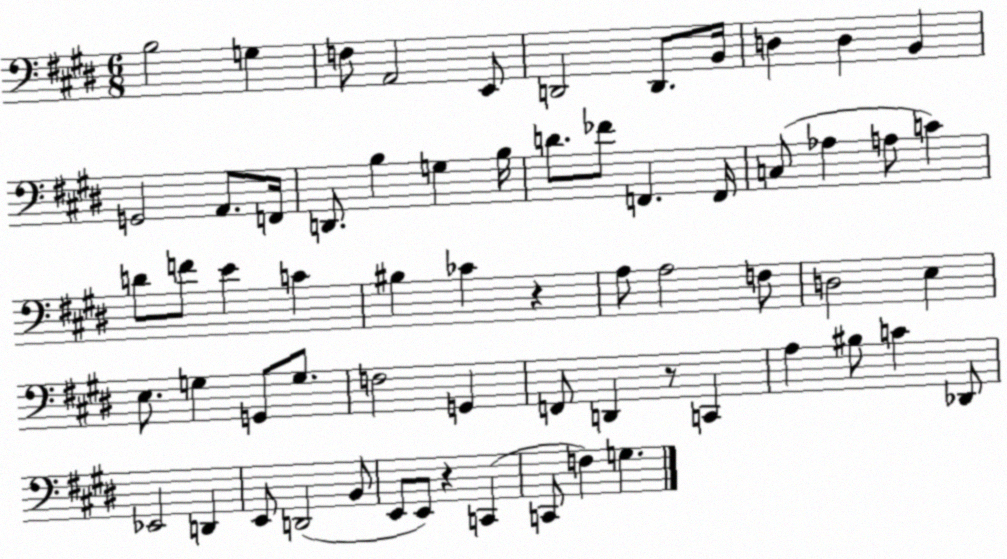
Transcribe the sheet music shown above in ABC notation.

X:1
T:
M:6/8
L:1/8
K:E clef=bass
B,4 =G,2 | =F, A,,4 E,, | =D,,4 =D,,3/2 B,,/2 | =D,2 =D,2 B,,2 |
=G,,4 A,,3/2 =F,,/2 | =D,,3/2 B,2 =G,2 B,/2 | =D3/2 _F =F,,3 =F,,/2 | (=C, _A,2 =A, =C2) |
=D =F E2 =C2 | ^B,2 _C2 z2 | A, A,4 =F, | =D,4 E,2 |
E,3/2 =G,2 =G,, =G,3/2 | =F,4 =G,,2 | =F,, =D,,2 z =C,,2 | A,2 ^B, =C2 _D,, |
_E,,4 =D,,2 | E,, (=D,,4 B,, | E,, E,,) z2 (=C,,2 | =C,, =F,2) =G,3 |]